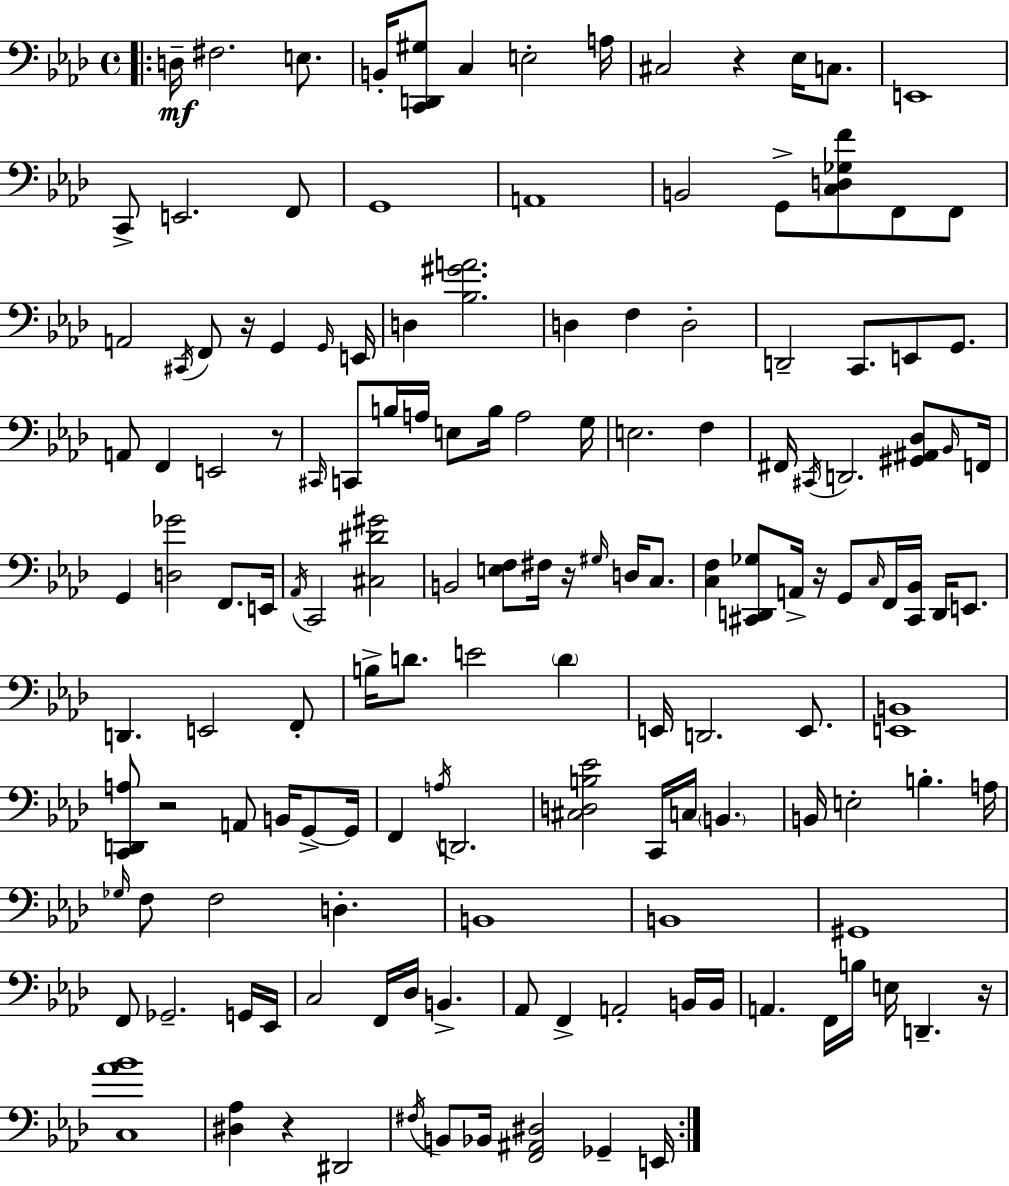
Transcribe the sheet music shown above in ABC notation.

X:1
T:
M:C
L:1/8
K:Ab clef=bass
|: !mf!!tenuto!=D,/2 ^F,6 =E,3/2 | .=B,,/2 [C,,=D,,^G,] C,2 .=E,4 =A,/2 | ^C,4 z2 E,/2 =C,3/2 | =E,,8 |
!accent!C,, =E,,6 F,, | G,,8 | =A,,8 | =B,,4 !accent!G,, [C,=D,_G,F] F,, F,, |
=A,,4 {/^C,,/2} F,, z/2 G,,2 {G,,/2} =E,,/2 | =D,2 [B,^G=A]6 | =D,2 F,2 .=D,4 | !tenuto!=D,,4 C,,3/2 =E,, G,,3/2 |
=A,, F,,2 =E,,4 z | {^C,,/2} =C,, =B,/2 =A,/2 =E, =B,/2 =A,4 G,/2 | =E,6 F,2 | ^F,,/2 {/^C,,/2} =D,,6 [^G,,^A,,_D,] {B,,/2} =F,,/2 |
G,,2 [=D,_G]4 F,,3/2 =E,,/2 | {/A,,/2} C,,4 [^C,^D^G]4 | =B,,4 [=E,F,] ^F,/2 z/2 {^G,/2} =D,/2 C,3/2 | [C,F,]2 [^C,,=D,,_G,] !accent!=A,,/2 z/2 =G,, {=C,/2} F,,/2 [^C,,B,,]/2 =D,,/2 =E,,3/2 |
=D,,3 =E,,4 .F,, | !accent!=B,/2 =D3/2 =E4 =D2 | =E,,/2 =D,,6 =E,,3/2 | [=E,,=B,,]8 |
[C,,=D,,=A,] z4 =A,, =B,,/2 !accent!G,,- G,,/2 | F,,2 {/=A,/2} =D,,6 | [^C,=D,=B,E]4 =C,,/2 =C,/2 =B,,3 | =B,,/2 .=E,4 .=B,3 =A,/2 |
{_G,/2} F, F,4 .=D,3 | =B,,8 | =B,,8 | ^G,,8 |
F,, !tenuto!_G,,6 =G,,/2 E,,/2 | C,4 F,,/2 D,/2 !accent!=B,,3 | A,, !accent!F,,2 .=A,,4 =B,,/2 =B,,/2 | =A,,3 F,,/2 =B,/2 =E,/2 !tenuto!=D,,3 z/2 |
[C,AB]8 | [^D,A,]2 z2 ^D,,4 | {/^F,/2} =B,, _B,,/2 [=F,,^A,,^D,]4 !tenuto!_G,,2 =E,,/2 :|